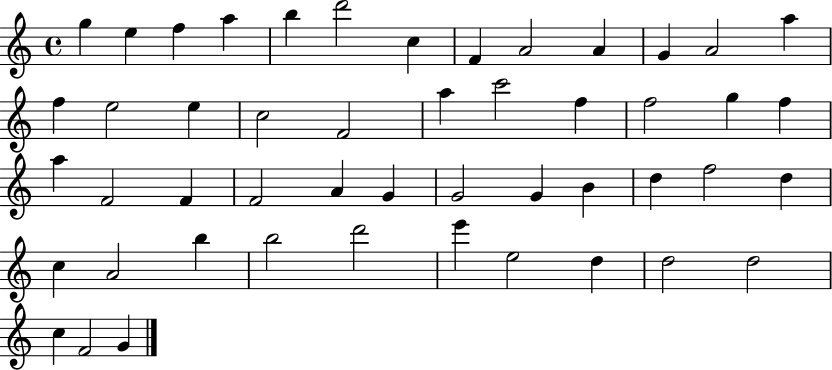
G5/q E5/q F5/q A5/q B5/q D6/h C5/q F4/q A4/h A4/q G4/q A4/h A5/q F5/q E5/h E5/q C5/h F4/h A5/q C6/h F5/q F5/h G5/q F5/q A5/q F4/h F4/q F4/h A4/q G4/q G4/h G4/q B4/q D5/q F5/h D5/q C5/q A4/h B5/q B5/h D6/h E6/q E5/h D5/q D5/h D5/h C5/q F4/h G4/q